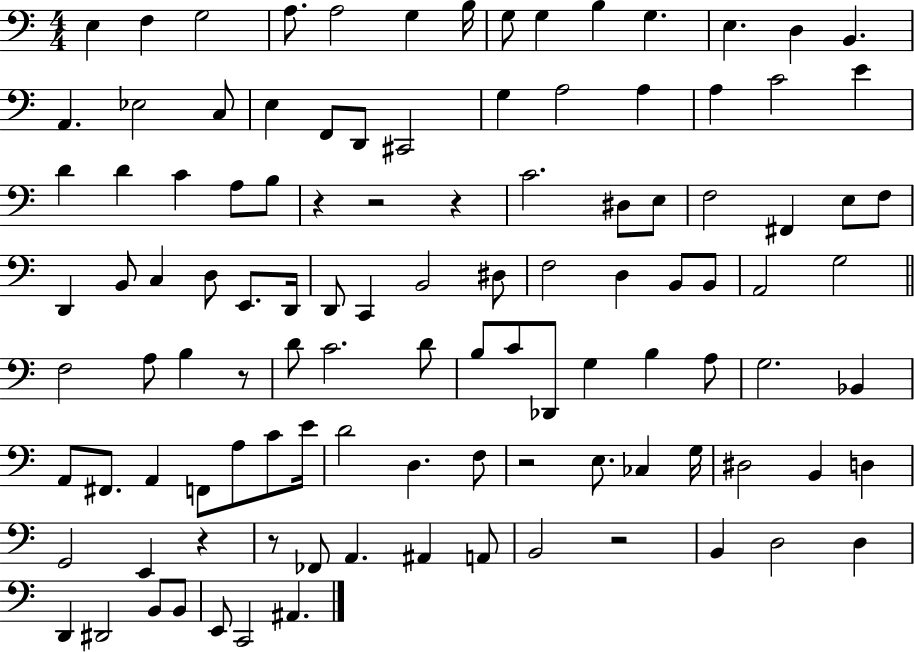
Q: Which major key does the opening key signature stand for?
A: C major